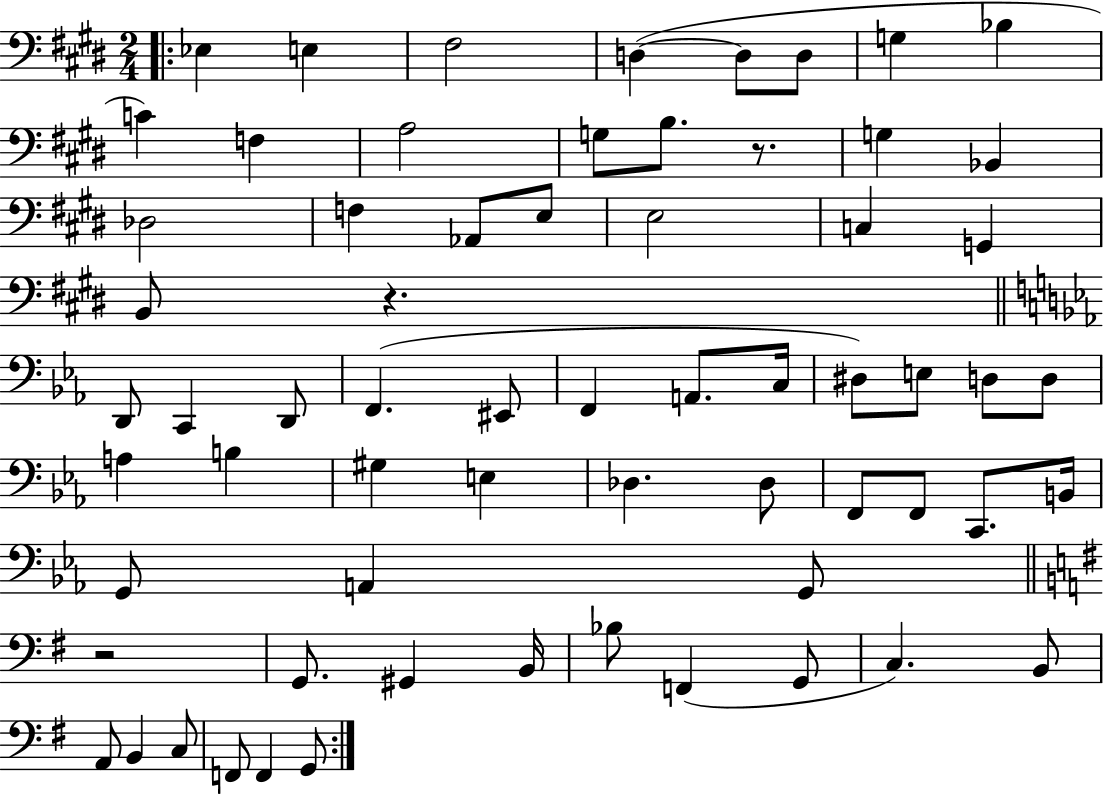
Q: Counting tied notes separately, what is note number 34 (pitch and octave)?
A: D3